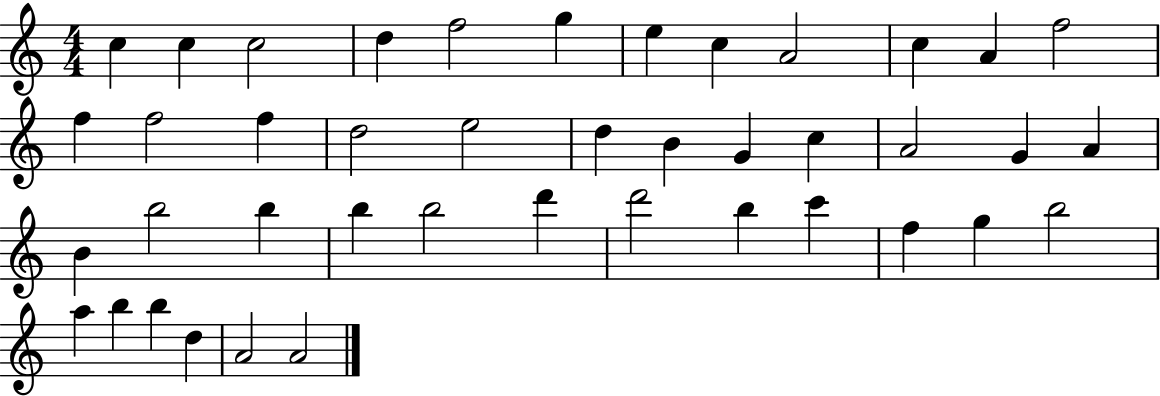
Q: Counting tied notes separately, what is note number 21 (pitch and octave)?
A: C5